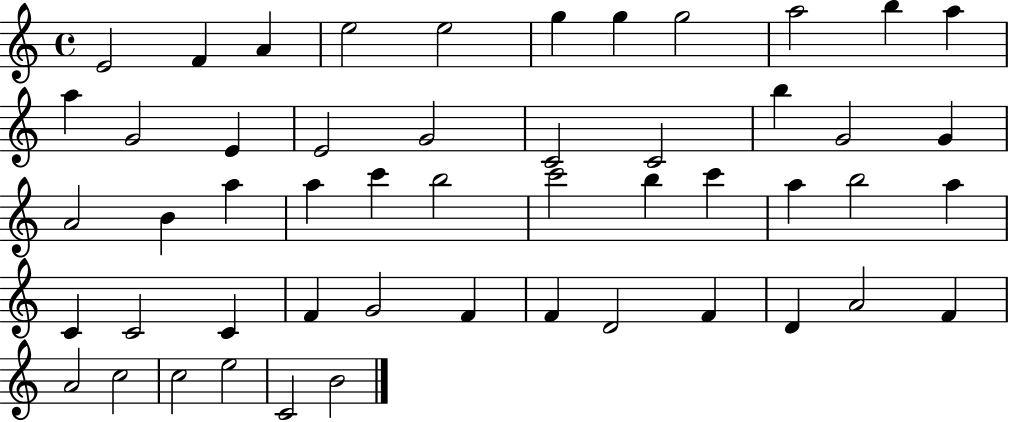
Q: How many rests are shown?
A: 0